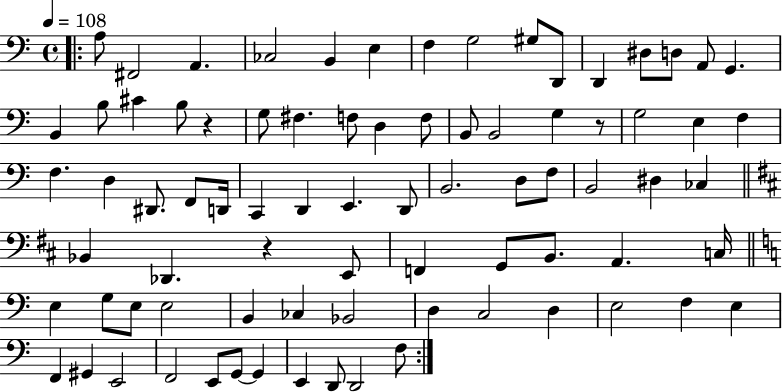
X:1
T:
M:C
L:1/8
Q:1/4=108
K:C clef=bass
|: A, ^F,,4 A,,3 | _C,4 B,,2 E,2 | F,2 G,4 ^G, D,, | D,,2 ^D, =D, A,, G,,3 |
B,,2 B, ^C2 B, z2 | G, ^F,3 =F, D,2 =F, | B,, B,,4 G,2 z | G,4 E,2 F,2 |
F,3 D,2 ^D,,3/2 F,, =D,,/2 | C,,2 D,,2 E,,3 D,, | B,,6 D, F, | B,,4 ^D,2 _C,2 ||
K:D clef=bass
_B,,2 _D,,3 z2 E,, | =F,,2 G,, B,,3/2 A,,3 =C,/2 ||
K:Am clef=bass
E,2 G, E, E,4 | B,,2 _C,2 _B,,4 | D,2 C,4 D,2 | E,4 F,2 E,2 |
F,,2 ^G,,2 E,,4 | F,,4 E,, G,,- G,,2 | E,,2 D,, D,,4 F, :|